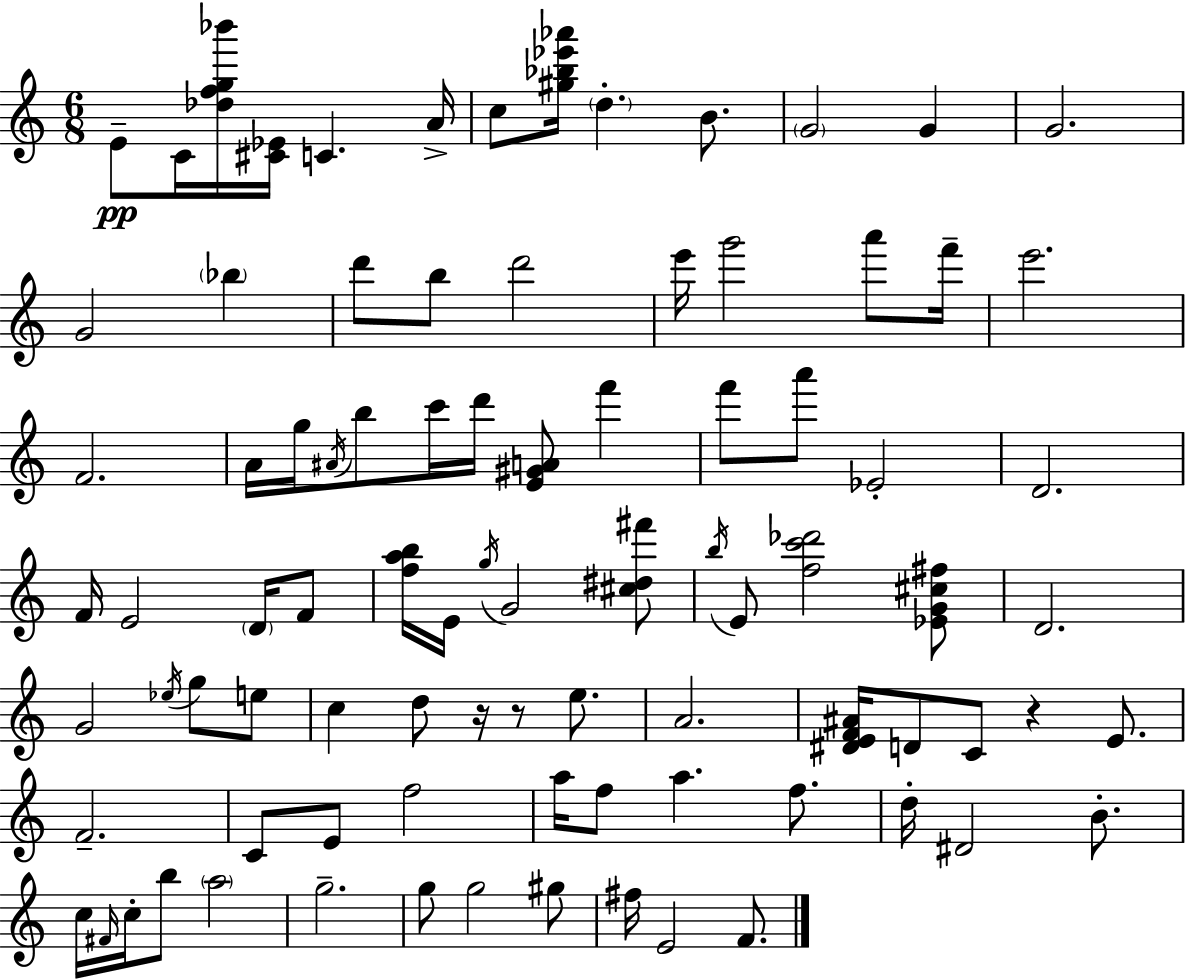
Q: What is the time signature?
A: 6/8